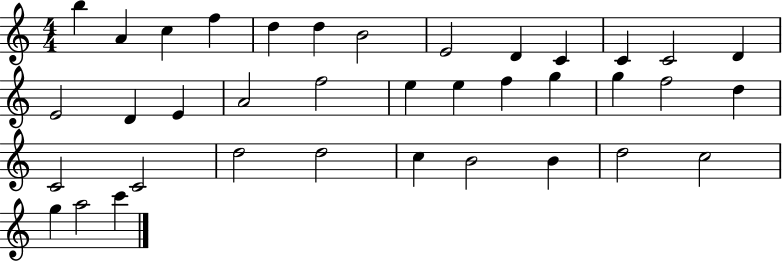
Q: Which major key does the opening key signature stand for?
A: C major